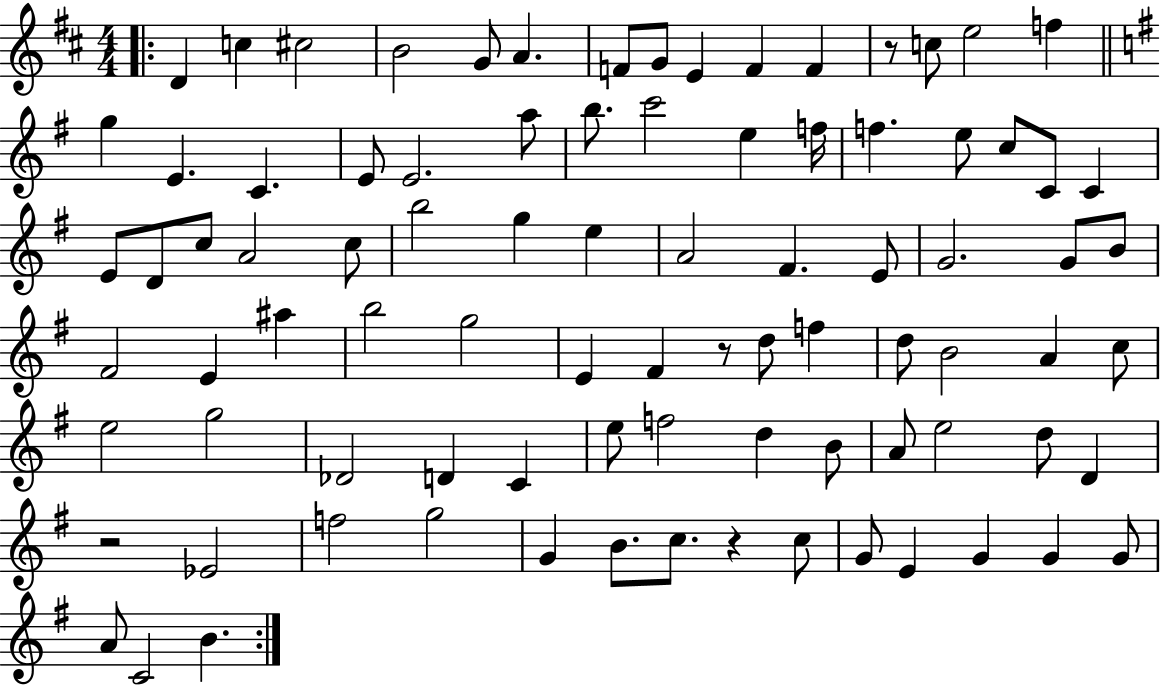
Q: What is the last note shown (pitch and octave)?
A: B4